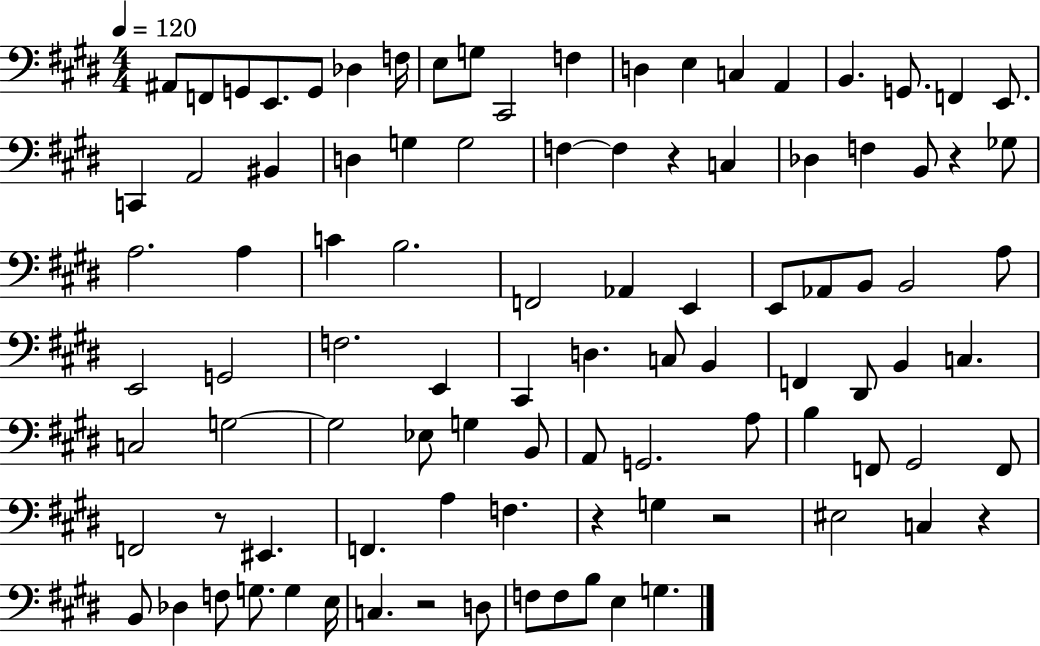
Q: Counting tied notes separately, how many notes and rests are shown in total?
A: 97